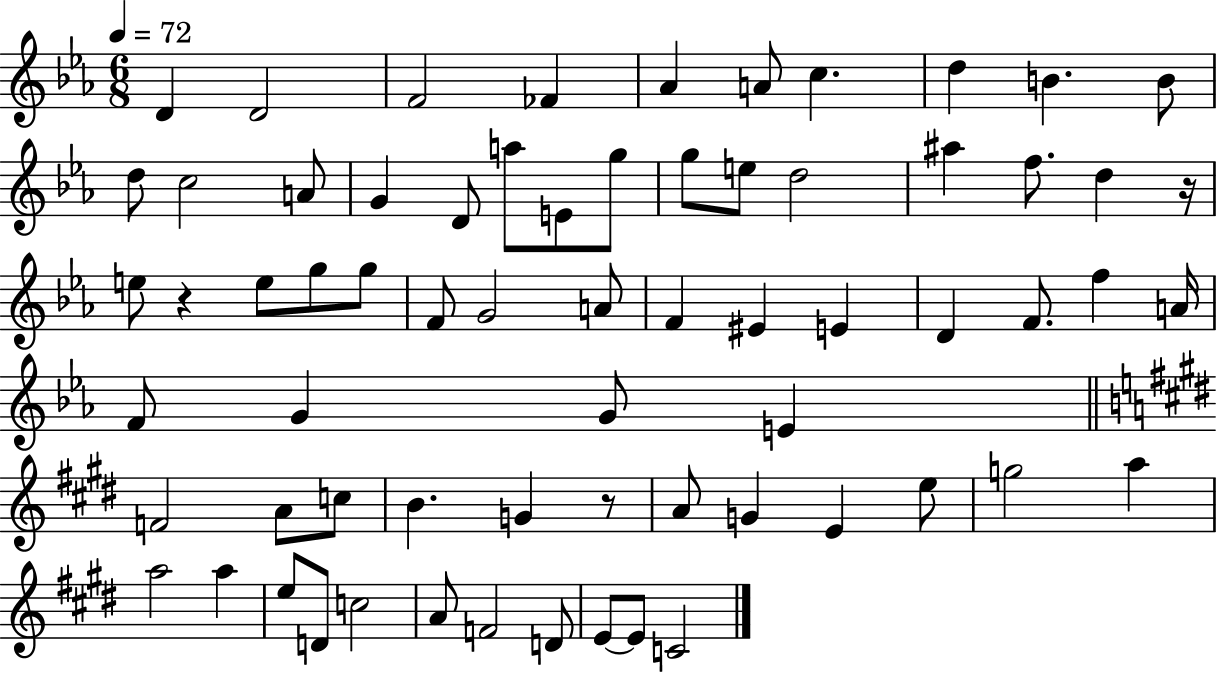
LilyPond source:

{
  \clef treble
  \numericTimeSignature
  \time 6/8
  \key ees \major
  \tempo 4 = 72
  d'4 d'2 | f'2 fes'4 | aes'4 a'8 c''4. | d''4 b'4. b'8 | \break d''8 c''2 a'8 | g'4 d'8 a''8 e'8 g''8 | g''8 e''8 d''2 | ais''4 f''8. d''4 r16 | \break e''8 r4 e''8 g''8 g''8 | f'8 g'2 a'8 | f'4 eis'4 e'4 | d'4 f'8. f''4 a'16 | \break f'8 g'4 g'8 e'4 | \bar "||" \break \key e \major f'2 a'8 c''8 | b'4. g'4 r8 | a'8 g'4 e'4 e''8 | g''2 a''4 | \break a''2 a''4 | e''8 d'8 c''2 | a'8 f'2 d'8 | e'8~ e'8 c'2 | \break \bar "|."
}